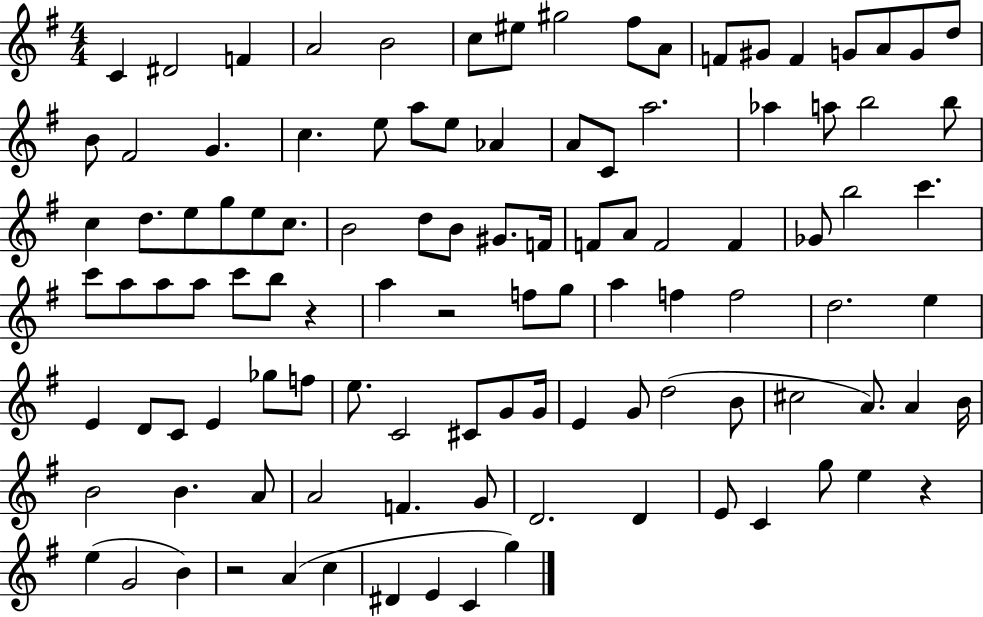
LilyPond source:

{
  \clef treble
  \numericTimeSignature
  \time 4/4
  \key g \major
  c'4 dis'2 f'4 | a'2 b'2 | c''8 eis''8 gis''2 fis''8 a'8 | f'8 gis'8 f'4 g'8 a'8 g'8 d''8 | \break b'8 fis'2 g'4. | c''4. e''8 a''8 e''8 aes'4 | a'8 c'8 a''2. | aes''4 a''8 b''2 b''8 | \break c''4 d''8. e''8 g''8 e''8 c''8. | b'2 d''8 b'8 gis'8. f'16 | f'8 a'8 f'2 f'4 | ges'8 b''2 c'''4. | \break c'''8 a''8 a''8 a''8 c'''8 b''8 r4 | a''4 r2 f''8 g''8 | a''4 f''4 f''2 | d''2. e''4 | \break e'4 d'8 c'8 e'4 ges''8 f''8 | e''8. c'2 cis'8 g'8 g'16 | e'4 g'8 d''2( b'8 | cis''2 a'8.) a'4 b'16 | \break b'2 b'4. a'8 | a'2 f'4. g'8 | d'2. d'4 | e'8 c'4 g''8 e''4 r4 | \break e''4( g'2 b'4) | r2 a'4( c''4 | dis'4 e'4 c'4 g''4) | \bar "|."
}